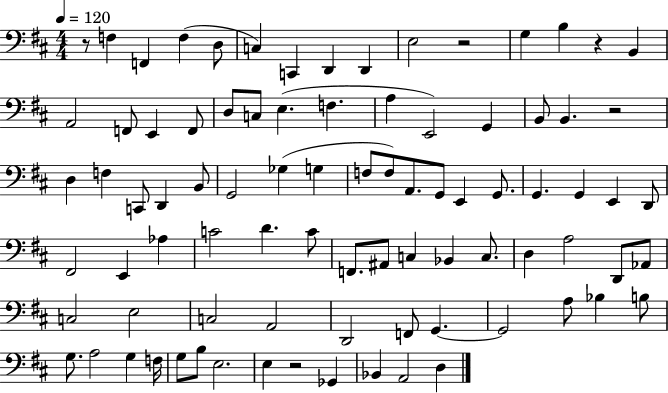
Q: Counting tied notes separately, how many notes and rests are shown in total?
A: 86